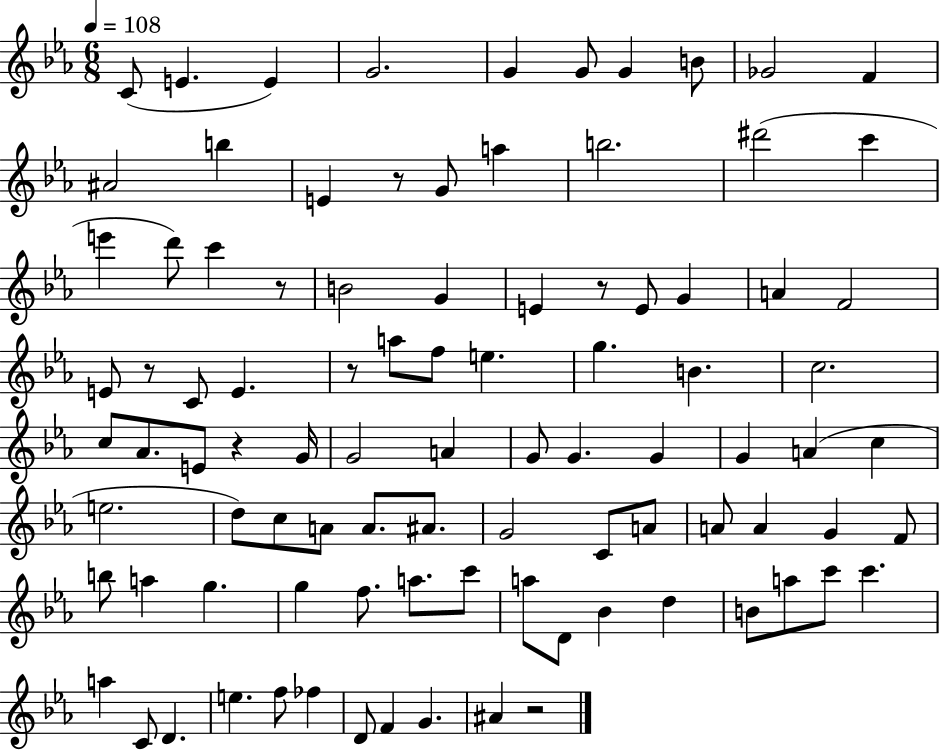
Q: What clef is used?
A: treble